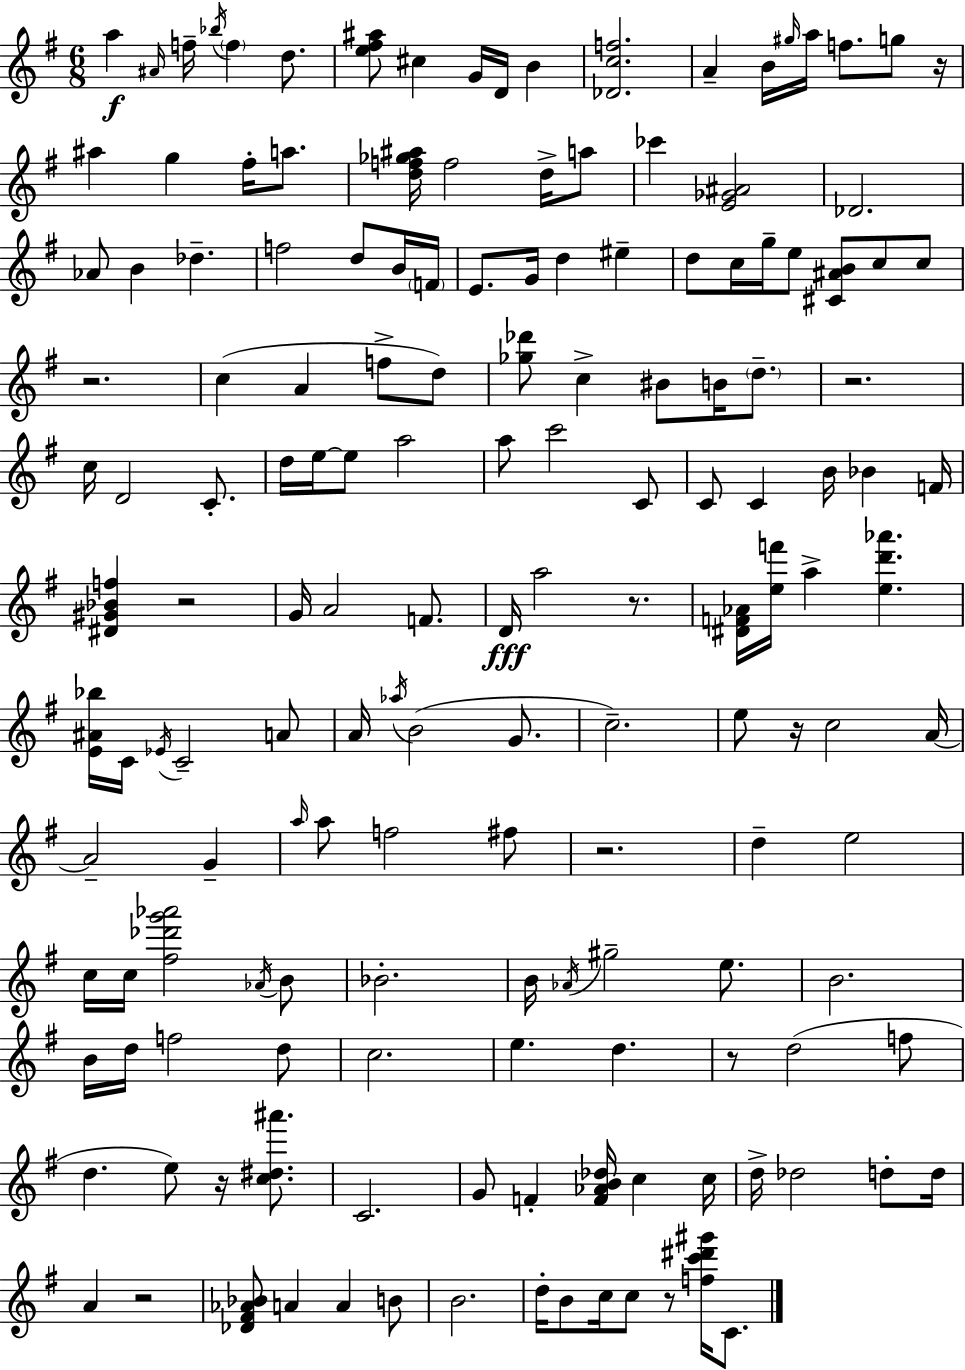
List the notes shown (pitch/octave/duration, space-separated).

A5/q {A#4/s} F5/s {Bb5/s} F5/q D5/e. [E5,F#5,A#5]/e C#5/q G4/s D4/s B4/q [Db4,C5,F5]/h. A4/q B4/s {G#5/s} A5/s F5/e. G5/e R/s A#5/q G5/q F#5/s A5/e. [D5,F5,Gb5,A#5]/s F5/h D5/s A5/e Cb6/q [E4,Gb4,A#4]/h Db4/h. Ab4/e B4/q Db5/q. F5/h D5/e B4/s F4/s E4/e. G4/s D5/q E#5/q D5/e C5/s G5/s E5/e [C#4,A#4,B4]/e C5/e C5/e R/h. C5/q A4/q F5/e D5/e [Gb5,Db6]/e C5/q B#4/e B4/s D5/e. R/h. C5/s D4/h C4/e. D5/s E5/s E5/e A5/h A5/e C6/h C4/e C4/e C4/q B4/s Bb4/q F4/s [D#4,G#4,Bb4,F5]/q R/h G4/s A4/h F4/e. D4/s A5/h R/e. [D#4,F4,Ab4]/s [E5,F6]/s A5/q [E5,D6,Ab6]/q. [E4,A#4,Bb5]/s C4/s {Eb4/s} C4/h A4/e A4/s {Ab5/s} B4/h G4/e. C5/h. E5/e R/s C5/h A4/s A4/h G4/q {A5/s} A5/e F5/h F#5/e R/h. D5/q E5/h C5/s C5/s [F#5,Db6,G6,Ab6]/h {Ab4/s} B4/e Bb4/h. B4/s {Ab4/s} G#5/h E5/e. B4/h. B4/s D5/s F5/h D5/e C5/h. E5/q. D5/q. R/e D5/h F5/e D5/q. E5/e R/s [C5,D#5,A#6]/e. C4/h. G4/e F4/q [F4,Ab4,B4,Db5]/s C5/q C5/s D5/s Db5/h D5/e D5/s A4/q R/h [Db4,F#4,Ab4,Bb4]/e A4/q A4/q B4/e B4/h. D5/s B4/e C5/s C5/e R/e [F5,C6,D#6,G#6]/s C4/e.